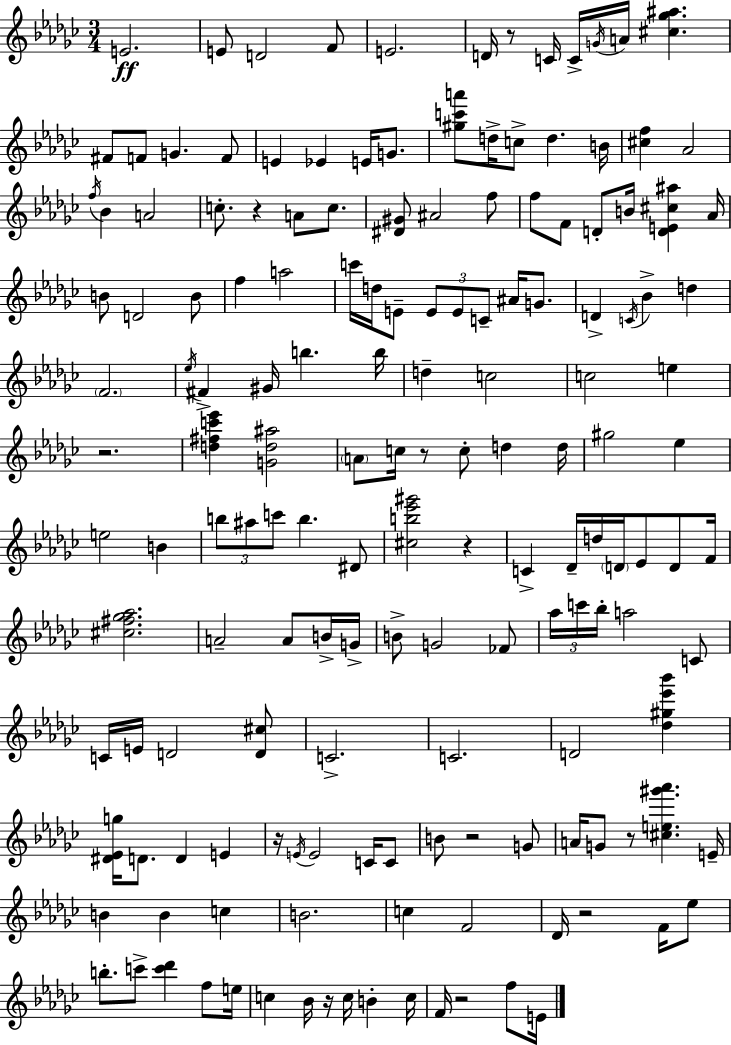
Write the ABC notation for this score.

X:1
T:
M:3/4
L:1/8
K:Ebm
!ff!=E6 | =E =D4 F | =E6 | =D/2 z =C/2 !accent!=C/2 {/=G/2} =A/2 [^c_g^a]3 |
^F =F =G3 =F | =E2 _E2 =E/2 =G3/2 | [^g=c'=a'] !accent!=d/2 !accent!=c =d3 =B/2 | [^cf]2 A4 |
{/f/2} B2 =A4 | .=c3/2 z2 =A =c3/2 | [^D^G] ^A4 f | f F .=D =B/2 [=D=E^c^a]2 _A/2 |
=B =D4 =B | f2 =a4 | =c'/2 =d/2 !tenuto!=E (3=E =E !tenuto!=C ^A/2 =G3/2 | !accent!=D2 {/=C/2} !accent!B2 =d2 |
F6 | {/e/2} !accent!^F2 ^G/2 =b3 =b/2 | !tenuto!=d2 =c4 | =c4 =e2 |
z6 | [=d^f=c'e']2 [=G=d^a]4 | =A =c/2 z .=c =d2 =d/2 | ^g4 e2 |
=e4 =B2 | (3=b ^a =c' =b3 ^D | [^c=be'^g']4 z2 | !accent!=C2 !tenuto!D/2 =d/2 =D/2 E =D F/2 |
[^c^fga]6 | !tenuto!=A4 =A !accent!=B/2 !accent!=G/2 | !accent!=B =G4 _F | (3a/2 =c'/2 .b/2 =a4 =C |
=C/2 =E/2 =D4 [=D^c] | !accent!=C6 | =C6 | =D4 [_d^ge'b']2 |
[^DE=g]/2 =D3/2 =D2 =E2 | z/2 {/=E/2} =E4 =C/2 =C | =B z4 =G | =A/2 =G z [^c=e^g'_a']3 !tenuto!=E/2 |
=B2 =B2 =c2 | =B6 | =c2 F4 | D/2 z4 F/2 e |
.=b3/2 !accent!=c' [=c'd']2 f =e/2 | =c2 B/2 z/2 =c/2 .=B2 =c/2 | F/2 z4 f =E/2 |]